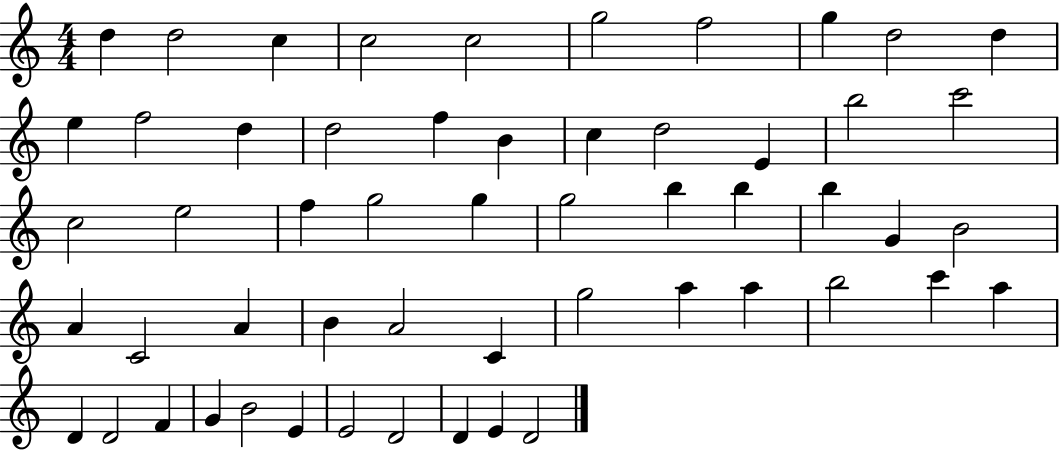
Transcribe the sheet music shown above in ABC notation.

X:1
T:
M:4/4
L:1/8
K:C
d2 d4 c2 | c4 c4 | g4 f4 | g2 d4 d2 |
e2 f4 d2 | d4 f2 B2 | c2 d4 E2 | b4 c'4 |
c4 e4 | f2 g4 g2 | g4 b2 b2 | b2 G2 B4 |
A2 C4 A2 | B2 A4 C2 | g4 a2 a2 | b4 c'2 a2 |
D2 D4 F2 | G2 B4 E2 | E4 D4 | D2 E2 D4 |]